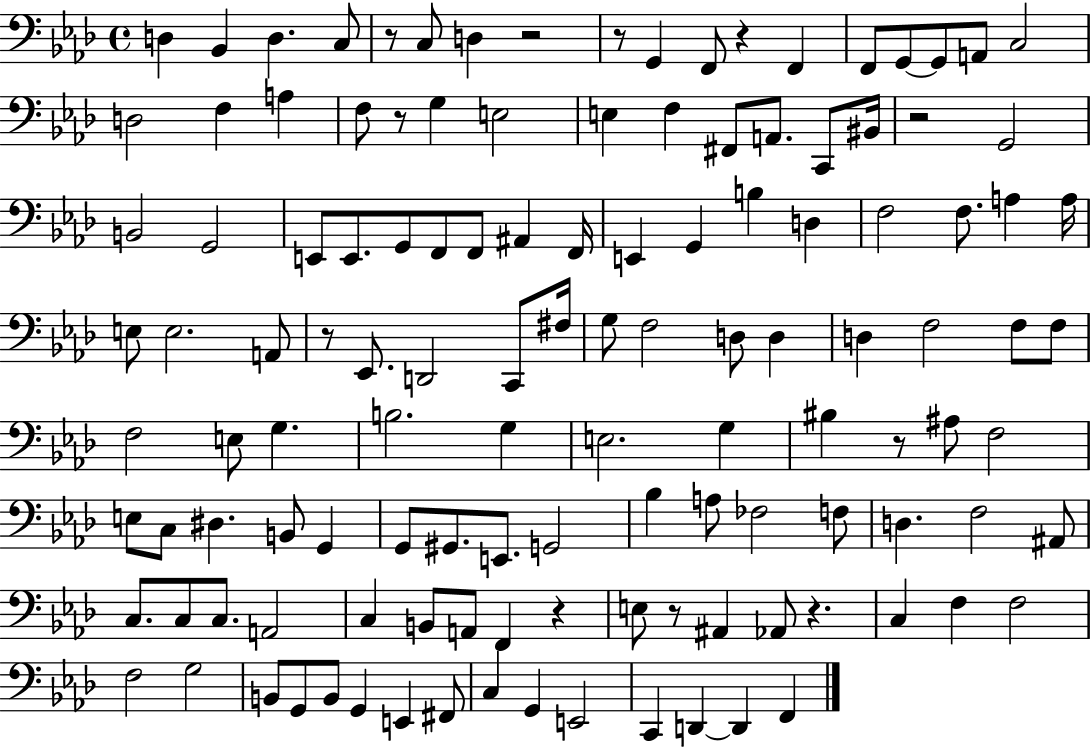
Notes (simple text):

D3/q Bb2/q D3/q. C3/e R/e C3/e D3/q R/h R/e G2/q F2/e R/q F2/q F2/e G2/e G2/e A2/e C3/h D3/h F3/q A3/q F3/e R/e G3/q E3/h E3/q F3/q F#2/e A2/e. C2/e B#2/s R/h G2/h B2/h G2/h E2/e E2/e. G2/e F2/e F2/e A#2/q F2/s E2/q G2/q B3/q D3/q F3/h F3/e. A3/q A3/s E3/e E3/h. A2/e R/e Eb2/e. D2/h C2/e F#3/s G3/e F3/h D3/e D3/q D3/q F3/h F3/e F3/e F3/h E3/e G3/q. B3/h. G3/q E3/h. G3/q B#3/q R/e A#3/e F3/h E3/e C3/e D#3/q. B2/e G2/q G2/e G#2/e. E2/e. G2/h Bb3/q A3/e Fb3/h F3/e D3/q. F3/h A#2/e C3/e. C3/e C3/e. A2/h C3/q B2/e A2/e F2/q R/q E3/e R/e A#2/q Ab2/e R/q. C3/q F3/q F3/h F3/h G3/h B2/e G2/e B2/e G2/q E2/q F#2/e C3/q G2/q E2/h C2/q D2/q D2/q F2/q